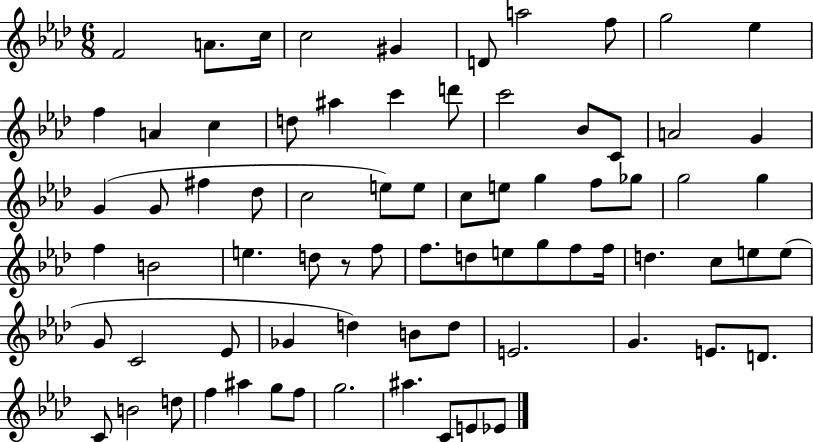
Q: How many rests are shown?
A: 1